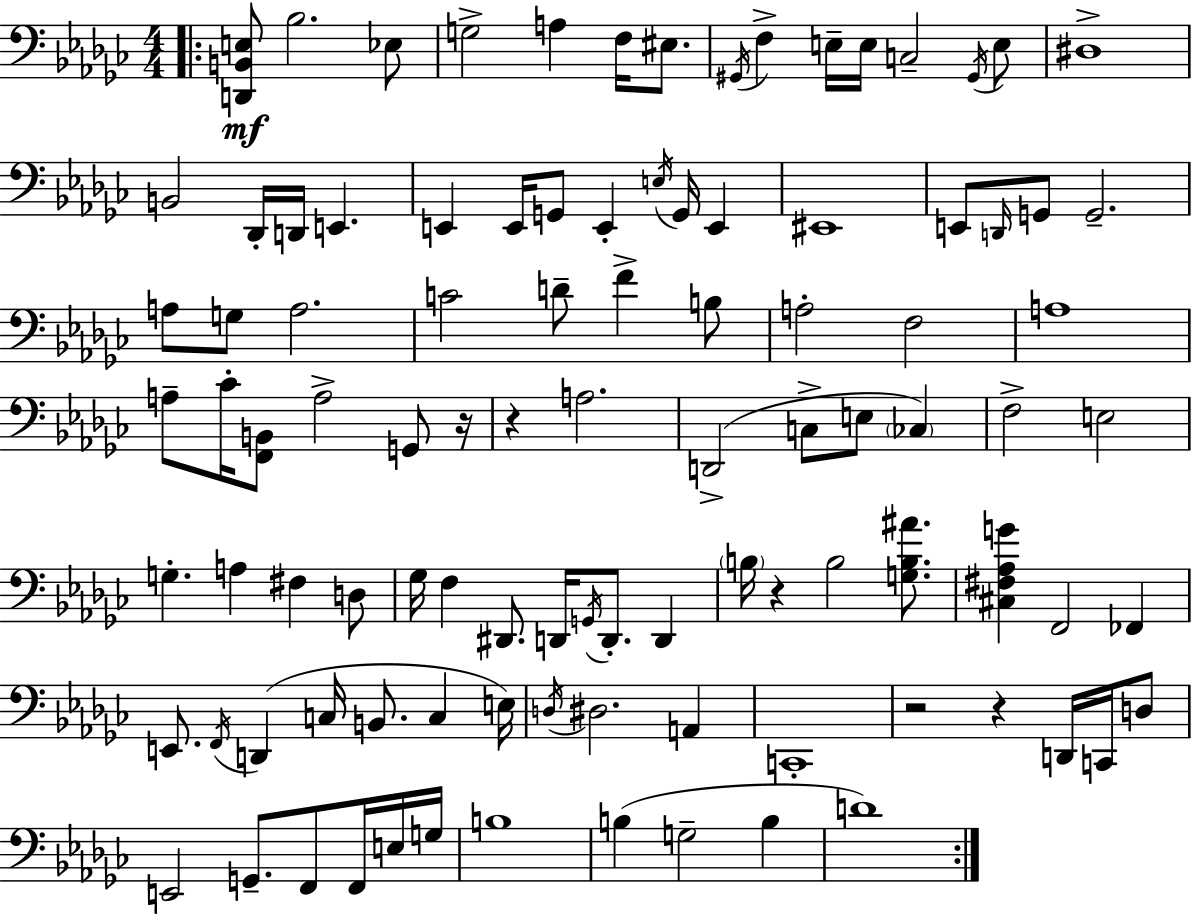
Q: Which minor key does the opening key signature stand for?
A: Eb minor